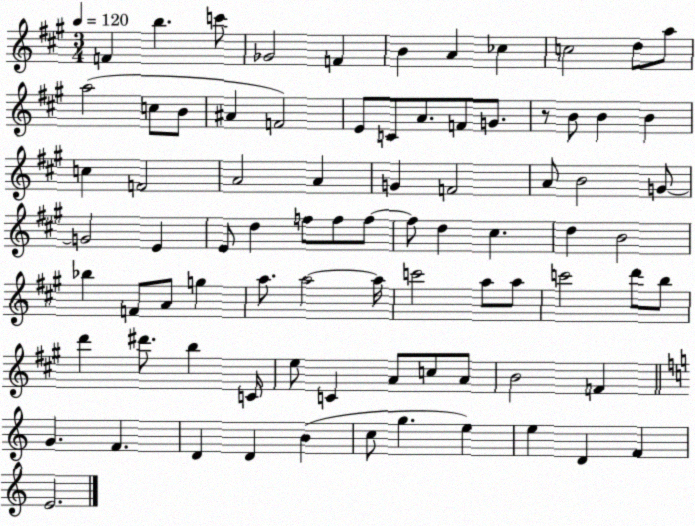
X:1
T:
M:3/4
L:1/8
Q:1/4=120
K:A
=F2 b3 =c' | _G4 =F2 | B2 A2 _c2 | =c4 d a |
(a4 =c B | ^A2 =F4) | E =C A3/2 =F =G3/2 | z B B2 B2 |
=c2 =F4 | A4 A2 | =G2 =F4 | A B4 =G- |
=G4 E2 | E d2 =f =f =f- | =f d2 c3 | d2 B4 |
_b2 =F A =g2 | a3/2 a4- a/2 | =c'4 a a | =c'4 d' b |
d'2 ^d'3/2 b2 =C/2 | e =C2 A =c A | B4 =F2 ||
K:C
G3 F3 | D2 D2 (B2 | c g3 e2) | e2 D2 F2 |
E6 |]